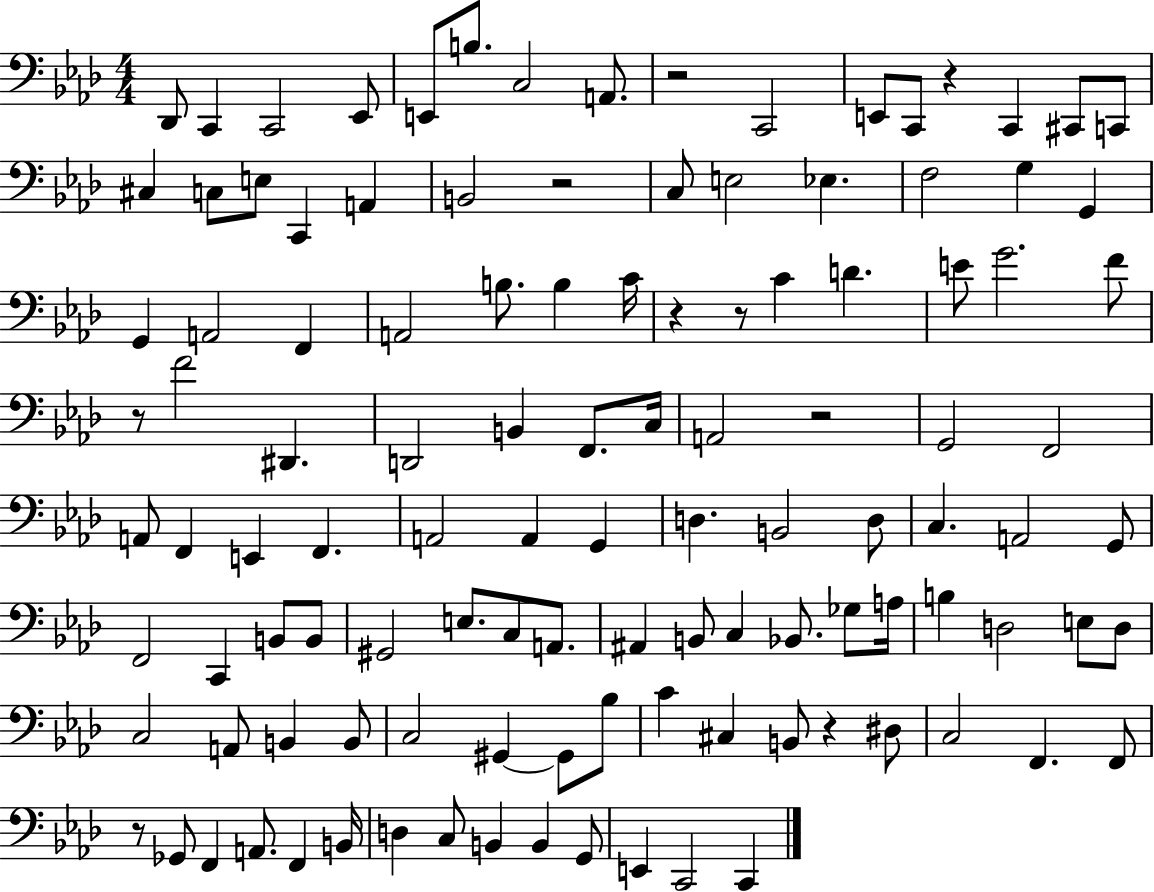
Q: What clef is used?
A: bass